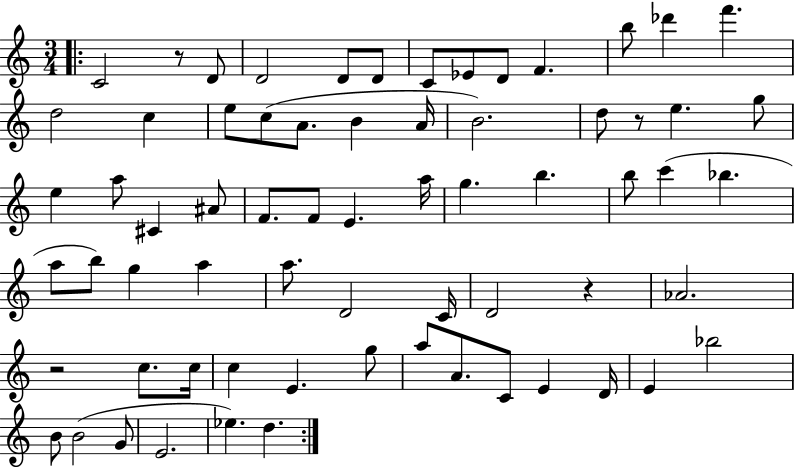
C4/h R/e D4/e D4/h D4/e D4/e C4/e Eb4/e D4/e F4/q. B5/e Db6/q F6/q. D5/h C5/q E5/e C5/e A4/e. B4/q A4/s B4/h. D5/e R/e E5/q. G5/e E5/q A5/e C#4/q A#4/e F4/e. F4/e E4/q. A5/s G5/q. B5/q. B5/e C6/q Bb5/q. A5/e B5/e G5/q A5/q A5/e. D4/h C4/s D4/h R/q Ab4/h. R/h C5/e. C5/s C5/q E4/q. G5/e A5/e A4/e. C4/e E4/q D4/s E4/q Bb5/h B4/e B4/h G4/e E4/h. Eb5/q. D5/q.